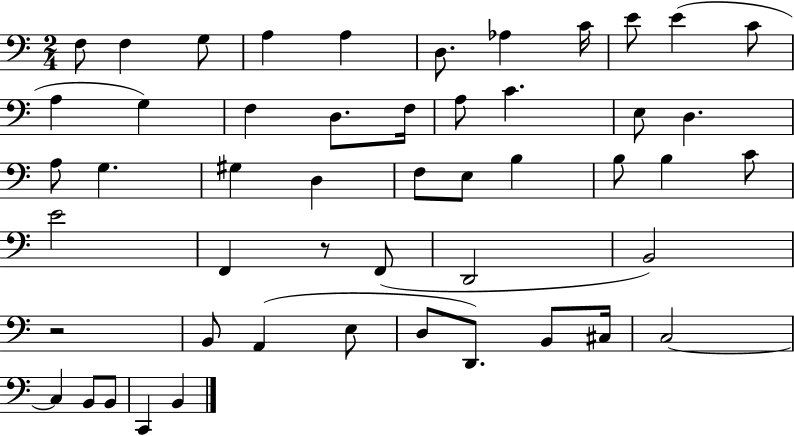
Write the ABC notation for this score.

X:1
T:
M:2/4
L:1/8
K:C clef=bass
F, F,2 G, | A,2 A,2 | D,3/2 _A,2 C/2 | E (E2 C |
A,2 G,2) | F,2 D,3/2 F,/2 | A, C3 | E, D,3 |
A, G,3 | ^G,2 D,2 | F, E, B,2 | B, B,2 C |
E4 | F,,2 z (F,, | D,,4 | B,,4) |
z4 | B,, (A,,2 E, | D, D,,3/2) B,, ^C,/2 | C,4- |
C,2 B,, B,, | C,,2 B,,2 |]